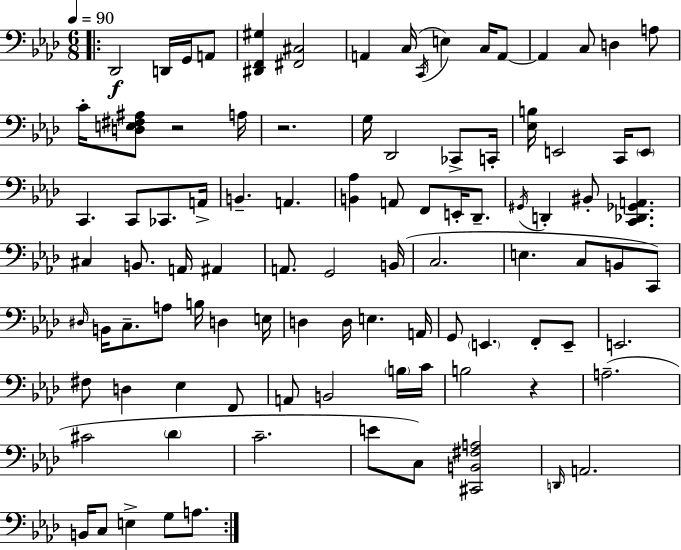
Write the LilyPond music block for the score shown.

{
  \clef bass
  \numericTimeSignature
  \time 6/8
  \key f \minor
  \tempo 4 = 90
  \repeat volta 2 { \bar ".|:" des,2\f d,16 g,16 a,8 | <dis, f, gis>4 <fis, cis>2 | a,4 c16( \acciaccatura { c,16 } e4) c16 a,8~ | a,4 c8 d4 a8 | \break c'16-. <d e fis ais>8 r2 a16 | r2. | g16 des,2 ces,8-> c,16-. | <ees b>16 e,2 c,16 \parenthesize e,8 | \break c,4. c,8 ces,8. a,16-> | b,4.-- a,4. | <b, aes>4 a,8 f,8 e,16-. des,8.-- | \acciaccatura { gis,16 } d,4-. bis,8-. <c, des, ges, a,>4. | \break cis4 b,8. a,16 ais,4 | a,8. g,2 b,16( | c2. | e4. c8 b,8 c,8) | \break \grace { dis16 } b,16 c8.-- a8 b16 d4 e16 | d4 d16 e4. a,16 | g,8 \parenthesize e,4. f,8-. e,8-- | e,2. | \break fis8 d4 ees4 f,8 | a,8 b,2 \parenthesize b16 c'16 | b2 r4 | a2.--( | \break cis'2 \parenthesize des'4 | c'2.-- | e'8 c8) <cis, b, fis a>2 | \grace { d,16 } a,2. | \break b,16 c8 e4-> g8 a8. | }
}